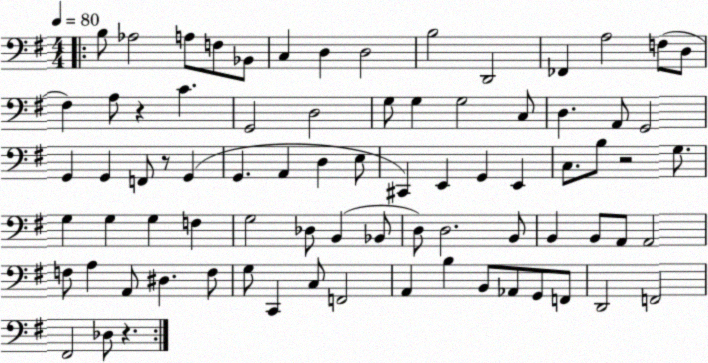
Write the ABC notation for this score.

X:1
T:
M:4/4
L:1/8
Q:1/4=80
K:G clef=bass
|: B, _A,4 =A, =F, _B,, | C,2 D,2 D,4 | B,4 D,,4 | _F,,2 A,4 (=F, D, |
F,2) A, z2 C3 | G,,4 D,4 | G, G,2 G,4 C, | D,3 A,, G,,4 |
G,,2 G,,2 =F,, z (G,,2 | G,,3 A,,2 D,2 E, | ^C,,2) E,,2 G,,2 E,,2 | C,3/2 B, z4 G,3/2 |
G,2 G,2 G,2 =F,2 | G,4 _D, (B,,2 _B,, | D,) D,6 B,, | B,,2 B,, A,, A,,4 |
=F, A,2 A,, ^D,3 =F, | G, C,,2 C, =F,,4 | A,,2 B,2 B,, _A,, G,, =F,, | D,,4 =F,,4 |
F,,4 _D, z3 :|